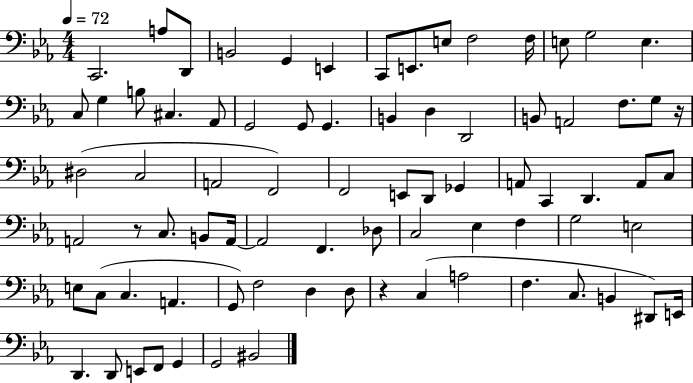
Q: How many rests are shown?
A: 3